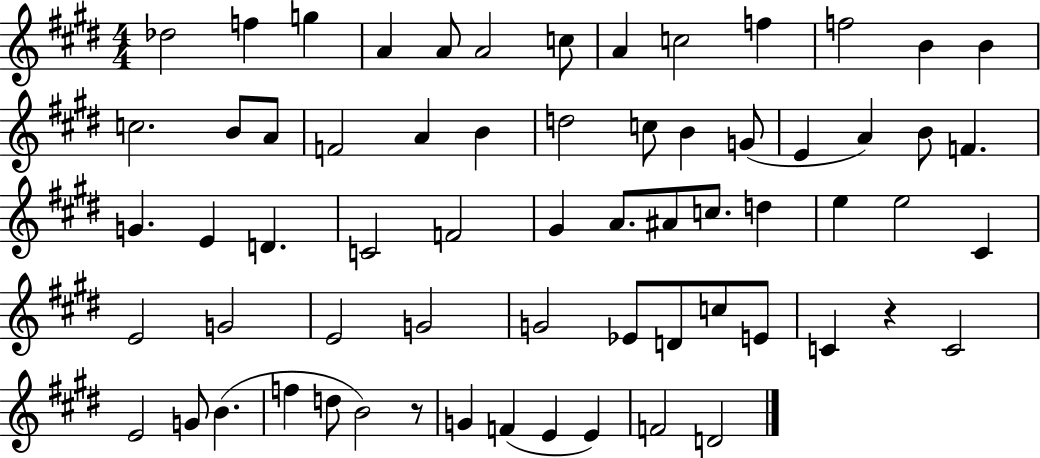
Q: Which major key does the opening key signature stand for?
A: E major